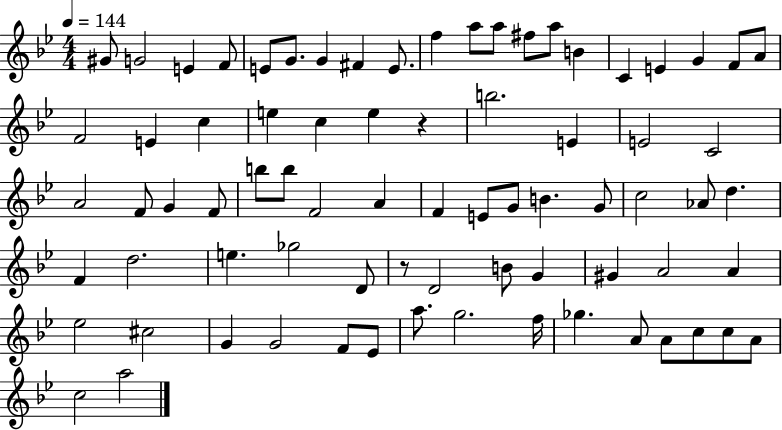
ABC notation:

X:1
T:
M:4/4
L:1/8
Q:1/4=144
K:Bb
^G =G4 =E2 F | =E G3/2 G2 ^F2 =E3/2 | f2 a a ^f a =B2 | C2 =E2 G2 F A |
F4 =E2 c2 | =e2 c2 =e2 z2 | =b6 =E2 | =E4 C4 |
A4 F G2 F | =b =b F4 A2 | F2 =E G =B3 G | c4 _A d3 |
F2 d6 | =e3 _g4 D | z D4 =B G2 | ^G2 A4 A2 |
e4 ^c4 | G2 G4 F E | a3/2 g6 f/2 | _g3 A A c c A |
c4 a4 |]